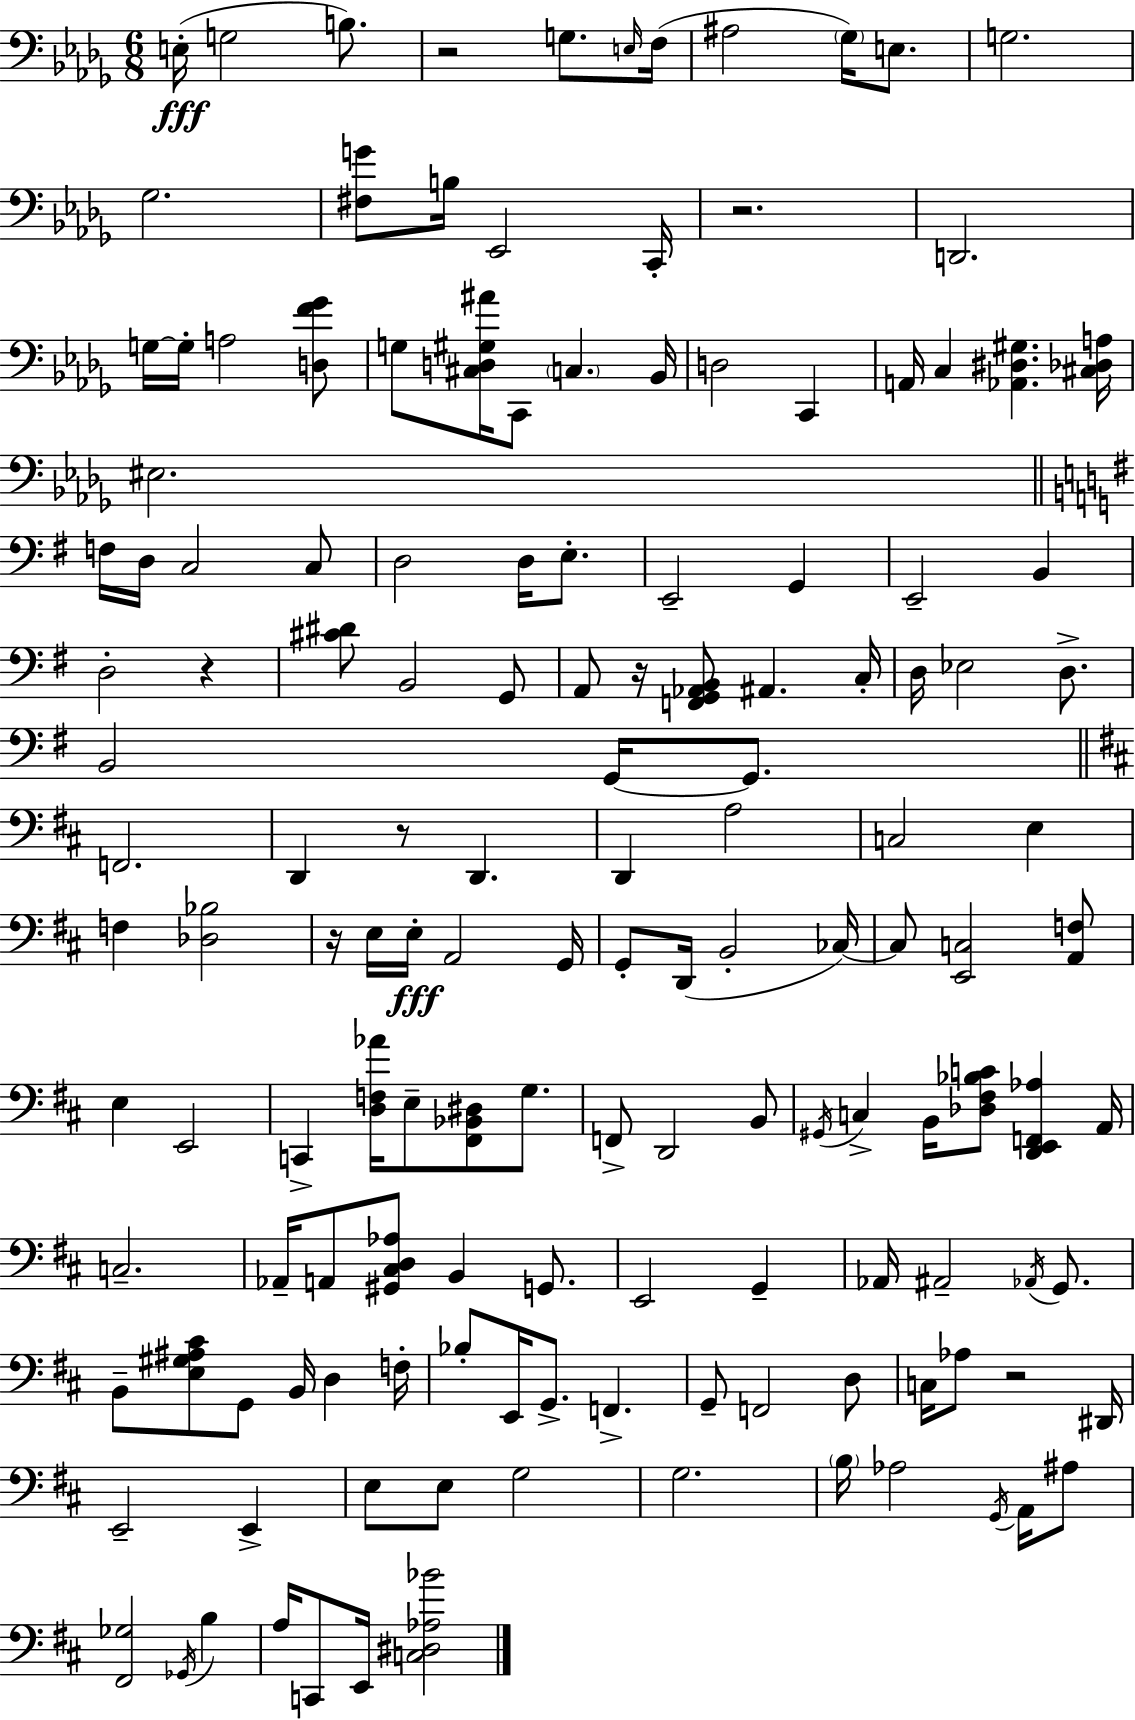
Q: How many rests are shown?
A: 7